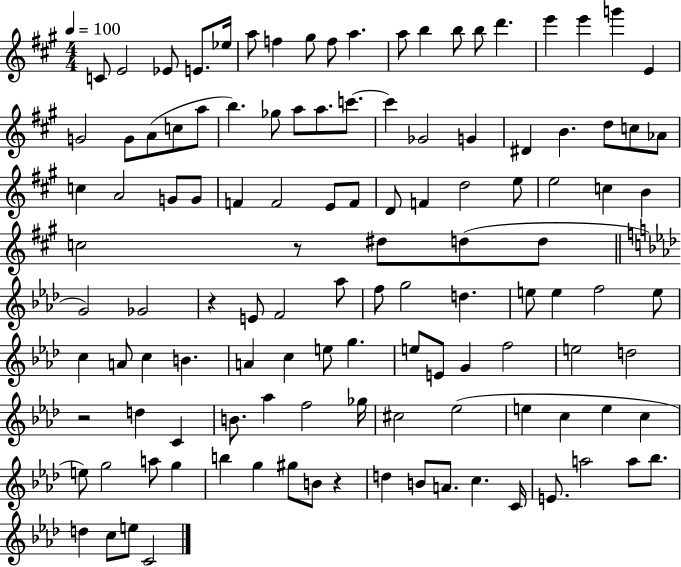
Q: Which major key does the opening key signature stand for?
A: A major